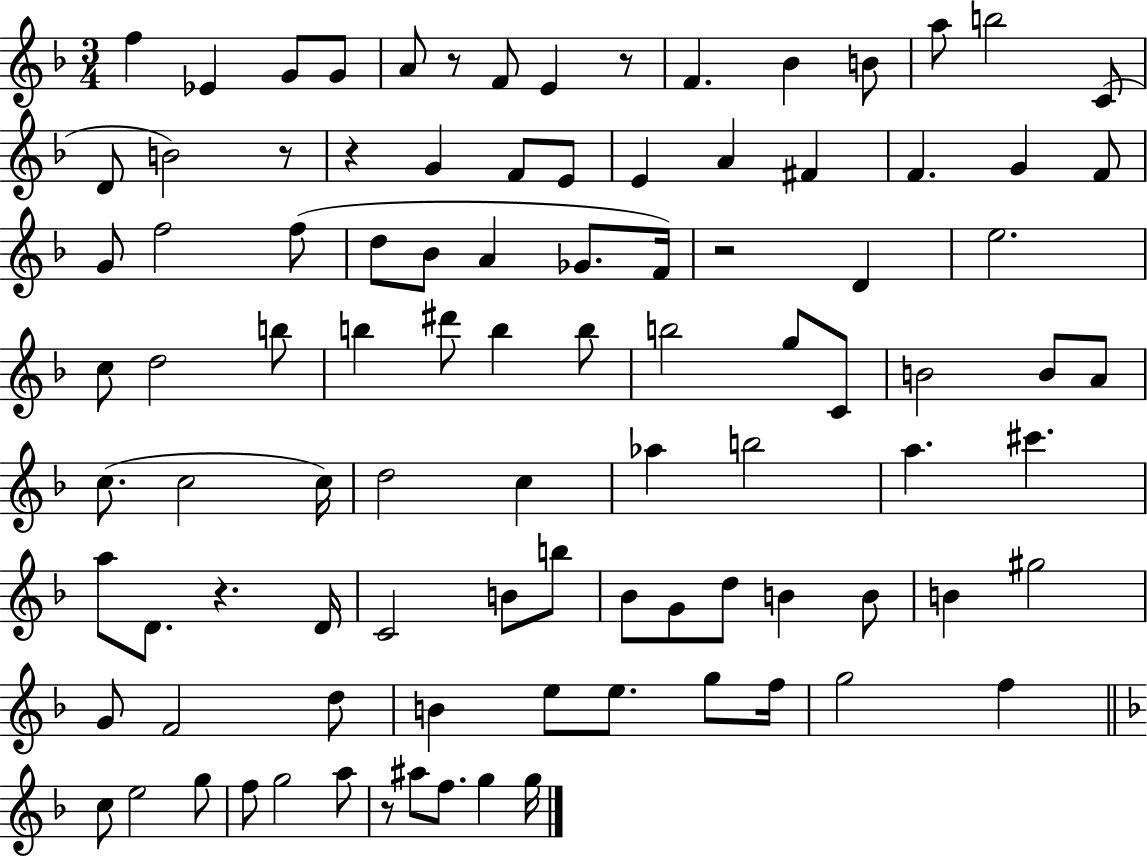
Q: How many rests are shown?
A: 7